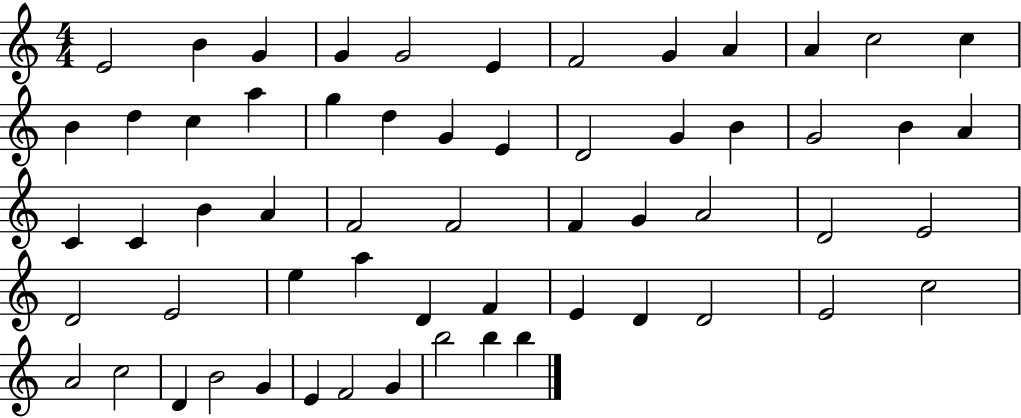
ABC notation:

X:1
T:
M:4/4
L:1/8
K:C
E4 B2 G2 | G2 G4 E2 | F4 G2 A2 | A2 c4 c2 |
B2 d2 c2 a2 | g2 d2 G2 E2 | D4 G2 B2 | G4 B2 A2 |
C2 C2 B2 A2 | F4 F4 | F2 G2 A4 | D4 E4 |
D4 E4 | e2 a2 D2 F2 | E2 D2 D4 | E4 c4 |
A4 c4 | D2 B4 G2 | E2 F4 G2 | b4 b2 b2 |]